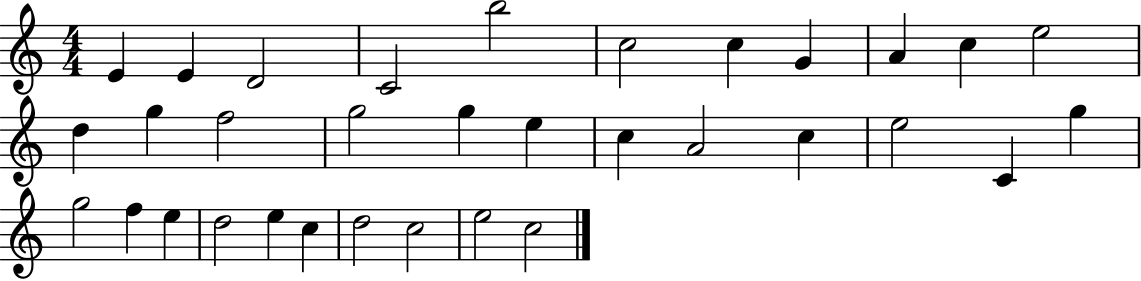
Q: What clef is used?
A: treble